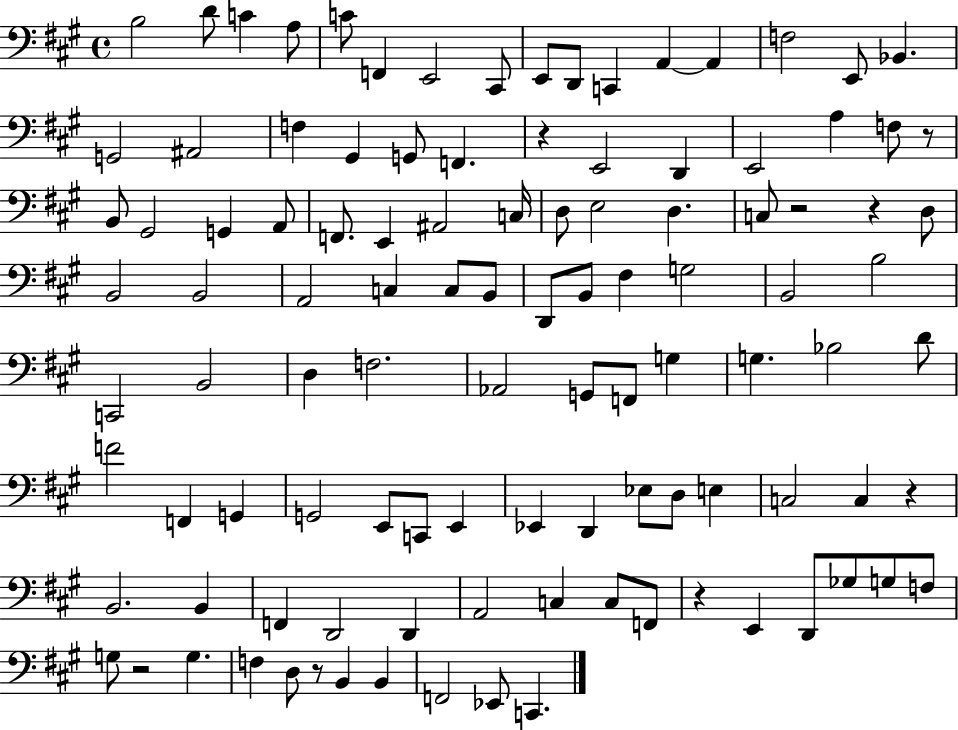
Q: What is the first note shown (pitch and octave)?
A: B3